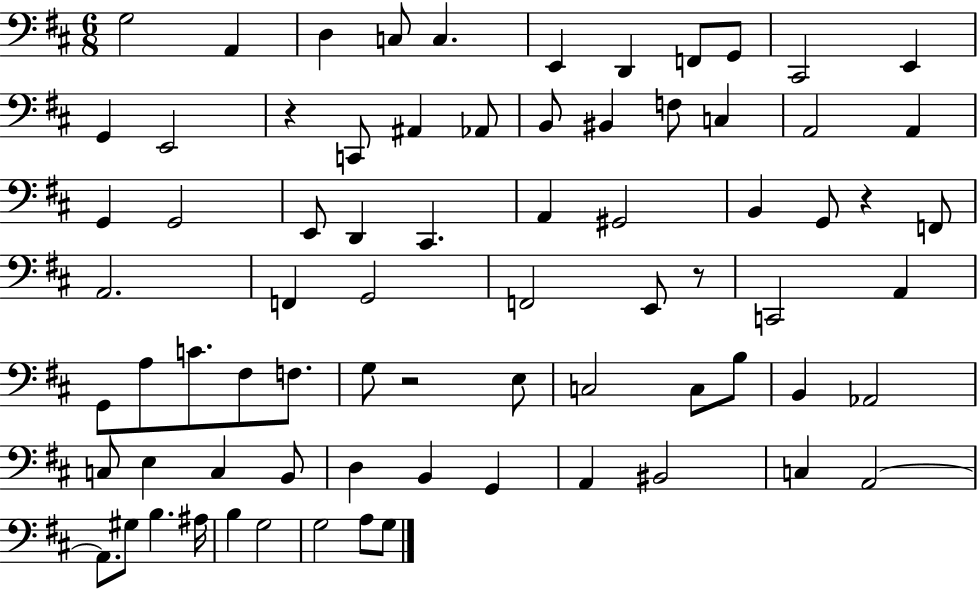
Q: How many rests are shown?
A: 4